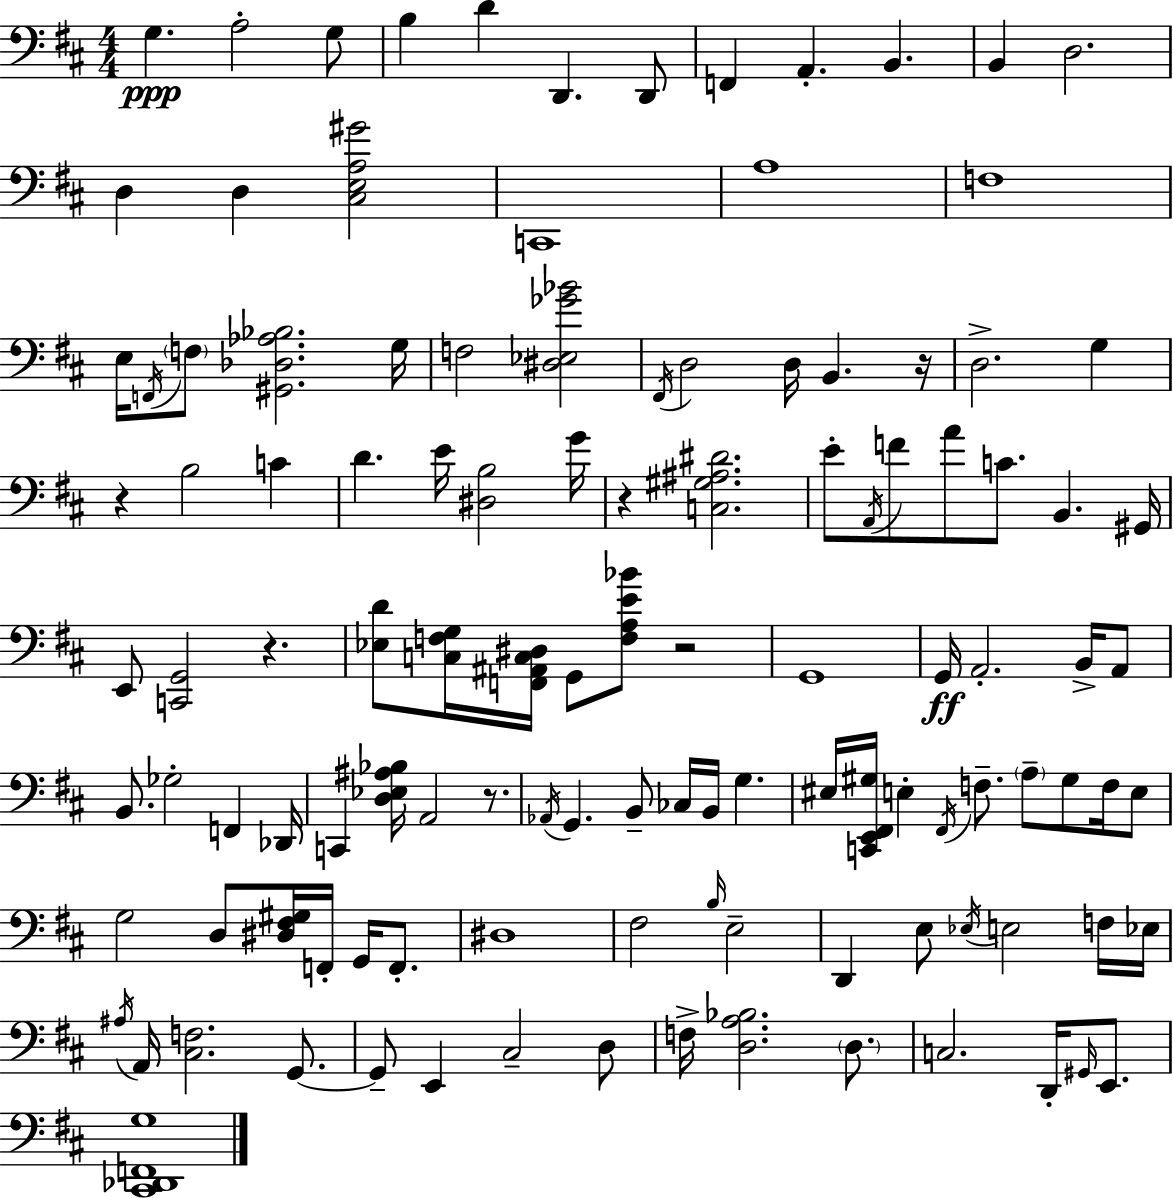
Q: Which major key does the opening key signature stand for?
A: D major